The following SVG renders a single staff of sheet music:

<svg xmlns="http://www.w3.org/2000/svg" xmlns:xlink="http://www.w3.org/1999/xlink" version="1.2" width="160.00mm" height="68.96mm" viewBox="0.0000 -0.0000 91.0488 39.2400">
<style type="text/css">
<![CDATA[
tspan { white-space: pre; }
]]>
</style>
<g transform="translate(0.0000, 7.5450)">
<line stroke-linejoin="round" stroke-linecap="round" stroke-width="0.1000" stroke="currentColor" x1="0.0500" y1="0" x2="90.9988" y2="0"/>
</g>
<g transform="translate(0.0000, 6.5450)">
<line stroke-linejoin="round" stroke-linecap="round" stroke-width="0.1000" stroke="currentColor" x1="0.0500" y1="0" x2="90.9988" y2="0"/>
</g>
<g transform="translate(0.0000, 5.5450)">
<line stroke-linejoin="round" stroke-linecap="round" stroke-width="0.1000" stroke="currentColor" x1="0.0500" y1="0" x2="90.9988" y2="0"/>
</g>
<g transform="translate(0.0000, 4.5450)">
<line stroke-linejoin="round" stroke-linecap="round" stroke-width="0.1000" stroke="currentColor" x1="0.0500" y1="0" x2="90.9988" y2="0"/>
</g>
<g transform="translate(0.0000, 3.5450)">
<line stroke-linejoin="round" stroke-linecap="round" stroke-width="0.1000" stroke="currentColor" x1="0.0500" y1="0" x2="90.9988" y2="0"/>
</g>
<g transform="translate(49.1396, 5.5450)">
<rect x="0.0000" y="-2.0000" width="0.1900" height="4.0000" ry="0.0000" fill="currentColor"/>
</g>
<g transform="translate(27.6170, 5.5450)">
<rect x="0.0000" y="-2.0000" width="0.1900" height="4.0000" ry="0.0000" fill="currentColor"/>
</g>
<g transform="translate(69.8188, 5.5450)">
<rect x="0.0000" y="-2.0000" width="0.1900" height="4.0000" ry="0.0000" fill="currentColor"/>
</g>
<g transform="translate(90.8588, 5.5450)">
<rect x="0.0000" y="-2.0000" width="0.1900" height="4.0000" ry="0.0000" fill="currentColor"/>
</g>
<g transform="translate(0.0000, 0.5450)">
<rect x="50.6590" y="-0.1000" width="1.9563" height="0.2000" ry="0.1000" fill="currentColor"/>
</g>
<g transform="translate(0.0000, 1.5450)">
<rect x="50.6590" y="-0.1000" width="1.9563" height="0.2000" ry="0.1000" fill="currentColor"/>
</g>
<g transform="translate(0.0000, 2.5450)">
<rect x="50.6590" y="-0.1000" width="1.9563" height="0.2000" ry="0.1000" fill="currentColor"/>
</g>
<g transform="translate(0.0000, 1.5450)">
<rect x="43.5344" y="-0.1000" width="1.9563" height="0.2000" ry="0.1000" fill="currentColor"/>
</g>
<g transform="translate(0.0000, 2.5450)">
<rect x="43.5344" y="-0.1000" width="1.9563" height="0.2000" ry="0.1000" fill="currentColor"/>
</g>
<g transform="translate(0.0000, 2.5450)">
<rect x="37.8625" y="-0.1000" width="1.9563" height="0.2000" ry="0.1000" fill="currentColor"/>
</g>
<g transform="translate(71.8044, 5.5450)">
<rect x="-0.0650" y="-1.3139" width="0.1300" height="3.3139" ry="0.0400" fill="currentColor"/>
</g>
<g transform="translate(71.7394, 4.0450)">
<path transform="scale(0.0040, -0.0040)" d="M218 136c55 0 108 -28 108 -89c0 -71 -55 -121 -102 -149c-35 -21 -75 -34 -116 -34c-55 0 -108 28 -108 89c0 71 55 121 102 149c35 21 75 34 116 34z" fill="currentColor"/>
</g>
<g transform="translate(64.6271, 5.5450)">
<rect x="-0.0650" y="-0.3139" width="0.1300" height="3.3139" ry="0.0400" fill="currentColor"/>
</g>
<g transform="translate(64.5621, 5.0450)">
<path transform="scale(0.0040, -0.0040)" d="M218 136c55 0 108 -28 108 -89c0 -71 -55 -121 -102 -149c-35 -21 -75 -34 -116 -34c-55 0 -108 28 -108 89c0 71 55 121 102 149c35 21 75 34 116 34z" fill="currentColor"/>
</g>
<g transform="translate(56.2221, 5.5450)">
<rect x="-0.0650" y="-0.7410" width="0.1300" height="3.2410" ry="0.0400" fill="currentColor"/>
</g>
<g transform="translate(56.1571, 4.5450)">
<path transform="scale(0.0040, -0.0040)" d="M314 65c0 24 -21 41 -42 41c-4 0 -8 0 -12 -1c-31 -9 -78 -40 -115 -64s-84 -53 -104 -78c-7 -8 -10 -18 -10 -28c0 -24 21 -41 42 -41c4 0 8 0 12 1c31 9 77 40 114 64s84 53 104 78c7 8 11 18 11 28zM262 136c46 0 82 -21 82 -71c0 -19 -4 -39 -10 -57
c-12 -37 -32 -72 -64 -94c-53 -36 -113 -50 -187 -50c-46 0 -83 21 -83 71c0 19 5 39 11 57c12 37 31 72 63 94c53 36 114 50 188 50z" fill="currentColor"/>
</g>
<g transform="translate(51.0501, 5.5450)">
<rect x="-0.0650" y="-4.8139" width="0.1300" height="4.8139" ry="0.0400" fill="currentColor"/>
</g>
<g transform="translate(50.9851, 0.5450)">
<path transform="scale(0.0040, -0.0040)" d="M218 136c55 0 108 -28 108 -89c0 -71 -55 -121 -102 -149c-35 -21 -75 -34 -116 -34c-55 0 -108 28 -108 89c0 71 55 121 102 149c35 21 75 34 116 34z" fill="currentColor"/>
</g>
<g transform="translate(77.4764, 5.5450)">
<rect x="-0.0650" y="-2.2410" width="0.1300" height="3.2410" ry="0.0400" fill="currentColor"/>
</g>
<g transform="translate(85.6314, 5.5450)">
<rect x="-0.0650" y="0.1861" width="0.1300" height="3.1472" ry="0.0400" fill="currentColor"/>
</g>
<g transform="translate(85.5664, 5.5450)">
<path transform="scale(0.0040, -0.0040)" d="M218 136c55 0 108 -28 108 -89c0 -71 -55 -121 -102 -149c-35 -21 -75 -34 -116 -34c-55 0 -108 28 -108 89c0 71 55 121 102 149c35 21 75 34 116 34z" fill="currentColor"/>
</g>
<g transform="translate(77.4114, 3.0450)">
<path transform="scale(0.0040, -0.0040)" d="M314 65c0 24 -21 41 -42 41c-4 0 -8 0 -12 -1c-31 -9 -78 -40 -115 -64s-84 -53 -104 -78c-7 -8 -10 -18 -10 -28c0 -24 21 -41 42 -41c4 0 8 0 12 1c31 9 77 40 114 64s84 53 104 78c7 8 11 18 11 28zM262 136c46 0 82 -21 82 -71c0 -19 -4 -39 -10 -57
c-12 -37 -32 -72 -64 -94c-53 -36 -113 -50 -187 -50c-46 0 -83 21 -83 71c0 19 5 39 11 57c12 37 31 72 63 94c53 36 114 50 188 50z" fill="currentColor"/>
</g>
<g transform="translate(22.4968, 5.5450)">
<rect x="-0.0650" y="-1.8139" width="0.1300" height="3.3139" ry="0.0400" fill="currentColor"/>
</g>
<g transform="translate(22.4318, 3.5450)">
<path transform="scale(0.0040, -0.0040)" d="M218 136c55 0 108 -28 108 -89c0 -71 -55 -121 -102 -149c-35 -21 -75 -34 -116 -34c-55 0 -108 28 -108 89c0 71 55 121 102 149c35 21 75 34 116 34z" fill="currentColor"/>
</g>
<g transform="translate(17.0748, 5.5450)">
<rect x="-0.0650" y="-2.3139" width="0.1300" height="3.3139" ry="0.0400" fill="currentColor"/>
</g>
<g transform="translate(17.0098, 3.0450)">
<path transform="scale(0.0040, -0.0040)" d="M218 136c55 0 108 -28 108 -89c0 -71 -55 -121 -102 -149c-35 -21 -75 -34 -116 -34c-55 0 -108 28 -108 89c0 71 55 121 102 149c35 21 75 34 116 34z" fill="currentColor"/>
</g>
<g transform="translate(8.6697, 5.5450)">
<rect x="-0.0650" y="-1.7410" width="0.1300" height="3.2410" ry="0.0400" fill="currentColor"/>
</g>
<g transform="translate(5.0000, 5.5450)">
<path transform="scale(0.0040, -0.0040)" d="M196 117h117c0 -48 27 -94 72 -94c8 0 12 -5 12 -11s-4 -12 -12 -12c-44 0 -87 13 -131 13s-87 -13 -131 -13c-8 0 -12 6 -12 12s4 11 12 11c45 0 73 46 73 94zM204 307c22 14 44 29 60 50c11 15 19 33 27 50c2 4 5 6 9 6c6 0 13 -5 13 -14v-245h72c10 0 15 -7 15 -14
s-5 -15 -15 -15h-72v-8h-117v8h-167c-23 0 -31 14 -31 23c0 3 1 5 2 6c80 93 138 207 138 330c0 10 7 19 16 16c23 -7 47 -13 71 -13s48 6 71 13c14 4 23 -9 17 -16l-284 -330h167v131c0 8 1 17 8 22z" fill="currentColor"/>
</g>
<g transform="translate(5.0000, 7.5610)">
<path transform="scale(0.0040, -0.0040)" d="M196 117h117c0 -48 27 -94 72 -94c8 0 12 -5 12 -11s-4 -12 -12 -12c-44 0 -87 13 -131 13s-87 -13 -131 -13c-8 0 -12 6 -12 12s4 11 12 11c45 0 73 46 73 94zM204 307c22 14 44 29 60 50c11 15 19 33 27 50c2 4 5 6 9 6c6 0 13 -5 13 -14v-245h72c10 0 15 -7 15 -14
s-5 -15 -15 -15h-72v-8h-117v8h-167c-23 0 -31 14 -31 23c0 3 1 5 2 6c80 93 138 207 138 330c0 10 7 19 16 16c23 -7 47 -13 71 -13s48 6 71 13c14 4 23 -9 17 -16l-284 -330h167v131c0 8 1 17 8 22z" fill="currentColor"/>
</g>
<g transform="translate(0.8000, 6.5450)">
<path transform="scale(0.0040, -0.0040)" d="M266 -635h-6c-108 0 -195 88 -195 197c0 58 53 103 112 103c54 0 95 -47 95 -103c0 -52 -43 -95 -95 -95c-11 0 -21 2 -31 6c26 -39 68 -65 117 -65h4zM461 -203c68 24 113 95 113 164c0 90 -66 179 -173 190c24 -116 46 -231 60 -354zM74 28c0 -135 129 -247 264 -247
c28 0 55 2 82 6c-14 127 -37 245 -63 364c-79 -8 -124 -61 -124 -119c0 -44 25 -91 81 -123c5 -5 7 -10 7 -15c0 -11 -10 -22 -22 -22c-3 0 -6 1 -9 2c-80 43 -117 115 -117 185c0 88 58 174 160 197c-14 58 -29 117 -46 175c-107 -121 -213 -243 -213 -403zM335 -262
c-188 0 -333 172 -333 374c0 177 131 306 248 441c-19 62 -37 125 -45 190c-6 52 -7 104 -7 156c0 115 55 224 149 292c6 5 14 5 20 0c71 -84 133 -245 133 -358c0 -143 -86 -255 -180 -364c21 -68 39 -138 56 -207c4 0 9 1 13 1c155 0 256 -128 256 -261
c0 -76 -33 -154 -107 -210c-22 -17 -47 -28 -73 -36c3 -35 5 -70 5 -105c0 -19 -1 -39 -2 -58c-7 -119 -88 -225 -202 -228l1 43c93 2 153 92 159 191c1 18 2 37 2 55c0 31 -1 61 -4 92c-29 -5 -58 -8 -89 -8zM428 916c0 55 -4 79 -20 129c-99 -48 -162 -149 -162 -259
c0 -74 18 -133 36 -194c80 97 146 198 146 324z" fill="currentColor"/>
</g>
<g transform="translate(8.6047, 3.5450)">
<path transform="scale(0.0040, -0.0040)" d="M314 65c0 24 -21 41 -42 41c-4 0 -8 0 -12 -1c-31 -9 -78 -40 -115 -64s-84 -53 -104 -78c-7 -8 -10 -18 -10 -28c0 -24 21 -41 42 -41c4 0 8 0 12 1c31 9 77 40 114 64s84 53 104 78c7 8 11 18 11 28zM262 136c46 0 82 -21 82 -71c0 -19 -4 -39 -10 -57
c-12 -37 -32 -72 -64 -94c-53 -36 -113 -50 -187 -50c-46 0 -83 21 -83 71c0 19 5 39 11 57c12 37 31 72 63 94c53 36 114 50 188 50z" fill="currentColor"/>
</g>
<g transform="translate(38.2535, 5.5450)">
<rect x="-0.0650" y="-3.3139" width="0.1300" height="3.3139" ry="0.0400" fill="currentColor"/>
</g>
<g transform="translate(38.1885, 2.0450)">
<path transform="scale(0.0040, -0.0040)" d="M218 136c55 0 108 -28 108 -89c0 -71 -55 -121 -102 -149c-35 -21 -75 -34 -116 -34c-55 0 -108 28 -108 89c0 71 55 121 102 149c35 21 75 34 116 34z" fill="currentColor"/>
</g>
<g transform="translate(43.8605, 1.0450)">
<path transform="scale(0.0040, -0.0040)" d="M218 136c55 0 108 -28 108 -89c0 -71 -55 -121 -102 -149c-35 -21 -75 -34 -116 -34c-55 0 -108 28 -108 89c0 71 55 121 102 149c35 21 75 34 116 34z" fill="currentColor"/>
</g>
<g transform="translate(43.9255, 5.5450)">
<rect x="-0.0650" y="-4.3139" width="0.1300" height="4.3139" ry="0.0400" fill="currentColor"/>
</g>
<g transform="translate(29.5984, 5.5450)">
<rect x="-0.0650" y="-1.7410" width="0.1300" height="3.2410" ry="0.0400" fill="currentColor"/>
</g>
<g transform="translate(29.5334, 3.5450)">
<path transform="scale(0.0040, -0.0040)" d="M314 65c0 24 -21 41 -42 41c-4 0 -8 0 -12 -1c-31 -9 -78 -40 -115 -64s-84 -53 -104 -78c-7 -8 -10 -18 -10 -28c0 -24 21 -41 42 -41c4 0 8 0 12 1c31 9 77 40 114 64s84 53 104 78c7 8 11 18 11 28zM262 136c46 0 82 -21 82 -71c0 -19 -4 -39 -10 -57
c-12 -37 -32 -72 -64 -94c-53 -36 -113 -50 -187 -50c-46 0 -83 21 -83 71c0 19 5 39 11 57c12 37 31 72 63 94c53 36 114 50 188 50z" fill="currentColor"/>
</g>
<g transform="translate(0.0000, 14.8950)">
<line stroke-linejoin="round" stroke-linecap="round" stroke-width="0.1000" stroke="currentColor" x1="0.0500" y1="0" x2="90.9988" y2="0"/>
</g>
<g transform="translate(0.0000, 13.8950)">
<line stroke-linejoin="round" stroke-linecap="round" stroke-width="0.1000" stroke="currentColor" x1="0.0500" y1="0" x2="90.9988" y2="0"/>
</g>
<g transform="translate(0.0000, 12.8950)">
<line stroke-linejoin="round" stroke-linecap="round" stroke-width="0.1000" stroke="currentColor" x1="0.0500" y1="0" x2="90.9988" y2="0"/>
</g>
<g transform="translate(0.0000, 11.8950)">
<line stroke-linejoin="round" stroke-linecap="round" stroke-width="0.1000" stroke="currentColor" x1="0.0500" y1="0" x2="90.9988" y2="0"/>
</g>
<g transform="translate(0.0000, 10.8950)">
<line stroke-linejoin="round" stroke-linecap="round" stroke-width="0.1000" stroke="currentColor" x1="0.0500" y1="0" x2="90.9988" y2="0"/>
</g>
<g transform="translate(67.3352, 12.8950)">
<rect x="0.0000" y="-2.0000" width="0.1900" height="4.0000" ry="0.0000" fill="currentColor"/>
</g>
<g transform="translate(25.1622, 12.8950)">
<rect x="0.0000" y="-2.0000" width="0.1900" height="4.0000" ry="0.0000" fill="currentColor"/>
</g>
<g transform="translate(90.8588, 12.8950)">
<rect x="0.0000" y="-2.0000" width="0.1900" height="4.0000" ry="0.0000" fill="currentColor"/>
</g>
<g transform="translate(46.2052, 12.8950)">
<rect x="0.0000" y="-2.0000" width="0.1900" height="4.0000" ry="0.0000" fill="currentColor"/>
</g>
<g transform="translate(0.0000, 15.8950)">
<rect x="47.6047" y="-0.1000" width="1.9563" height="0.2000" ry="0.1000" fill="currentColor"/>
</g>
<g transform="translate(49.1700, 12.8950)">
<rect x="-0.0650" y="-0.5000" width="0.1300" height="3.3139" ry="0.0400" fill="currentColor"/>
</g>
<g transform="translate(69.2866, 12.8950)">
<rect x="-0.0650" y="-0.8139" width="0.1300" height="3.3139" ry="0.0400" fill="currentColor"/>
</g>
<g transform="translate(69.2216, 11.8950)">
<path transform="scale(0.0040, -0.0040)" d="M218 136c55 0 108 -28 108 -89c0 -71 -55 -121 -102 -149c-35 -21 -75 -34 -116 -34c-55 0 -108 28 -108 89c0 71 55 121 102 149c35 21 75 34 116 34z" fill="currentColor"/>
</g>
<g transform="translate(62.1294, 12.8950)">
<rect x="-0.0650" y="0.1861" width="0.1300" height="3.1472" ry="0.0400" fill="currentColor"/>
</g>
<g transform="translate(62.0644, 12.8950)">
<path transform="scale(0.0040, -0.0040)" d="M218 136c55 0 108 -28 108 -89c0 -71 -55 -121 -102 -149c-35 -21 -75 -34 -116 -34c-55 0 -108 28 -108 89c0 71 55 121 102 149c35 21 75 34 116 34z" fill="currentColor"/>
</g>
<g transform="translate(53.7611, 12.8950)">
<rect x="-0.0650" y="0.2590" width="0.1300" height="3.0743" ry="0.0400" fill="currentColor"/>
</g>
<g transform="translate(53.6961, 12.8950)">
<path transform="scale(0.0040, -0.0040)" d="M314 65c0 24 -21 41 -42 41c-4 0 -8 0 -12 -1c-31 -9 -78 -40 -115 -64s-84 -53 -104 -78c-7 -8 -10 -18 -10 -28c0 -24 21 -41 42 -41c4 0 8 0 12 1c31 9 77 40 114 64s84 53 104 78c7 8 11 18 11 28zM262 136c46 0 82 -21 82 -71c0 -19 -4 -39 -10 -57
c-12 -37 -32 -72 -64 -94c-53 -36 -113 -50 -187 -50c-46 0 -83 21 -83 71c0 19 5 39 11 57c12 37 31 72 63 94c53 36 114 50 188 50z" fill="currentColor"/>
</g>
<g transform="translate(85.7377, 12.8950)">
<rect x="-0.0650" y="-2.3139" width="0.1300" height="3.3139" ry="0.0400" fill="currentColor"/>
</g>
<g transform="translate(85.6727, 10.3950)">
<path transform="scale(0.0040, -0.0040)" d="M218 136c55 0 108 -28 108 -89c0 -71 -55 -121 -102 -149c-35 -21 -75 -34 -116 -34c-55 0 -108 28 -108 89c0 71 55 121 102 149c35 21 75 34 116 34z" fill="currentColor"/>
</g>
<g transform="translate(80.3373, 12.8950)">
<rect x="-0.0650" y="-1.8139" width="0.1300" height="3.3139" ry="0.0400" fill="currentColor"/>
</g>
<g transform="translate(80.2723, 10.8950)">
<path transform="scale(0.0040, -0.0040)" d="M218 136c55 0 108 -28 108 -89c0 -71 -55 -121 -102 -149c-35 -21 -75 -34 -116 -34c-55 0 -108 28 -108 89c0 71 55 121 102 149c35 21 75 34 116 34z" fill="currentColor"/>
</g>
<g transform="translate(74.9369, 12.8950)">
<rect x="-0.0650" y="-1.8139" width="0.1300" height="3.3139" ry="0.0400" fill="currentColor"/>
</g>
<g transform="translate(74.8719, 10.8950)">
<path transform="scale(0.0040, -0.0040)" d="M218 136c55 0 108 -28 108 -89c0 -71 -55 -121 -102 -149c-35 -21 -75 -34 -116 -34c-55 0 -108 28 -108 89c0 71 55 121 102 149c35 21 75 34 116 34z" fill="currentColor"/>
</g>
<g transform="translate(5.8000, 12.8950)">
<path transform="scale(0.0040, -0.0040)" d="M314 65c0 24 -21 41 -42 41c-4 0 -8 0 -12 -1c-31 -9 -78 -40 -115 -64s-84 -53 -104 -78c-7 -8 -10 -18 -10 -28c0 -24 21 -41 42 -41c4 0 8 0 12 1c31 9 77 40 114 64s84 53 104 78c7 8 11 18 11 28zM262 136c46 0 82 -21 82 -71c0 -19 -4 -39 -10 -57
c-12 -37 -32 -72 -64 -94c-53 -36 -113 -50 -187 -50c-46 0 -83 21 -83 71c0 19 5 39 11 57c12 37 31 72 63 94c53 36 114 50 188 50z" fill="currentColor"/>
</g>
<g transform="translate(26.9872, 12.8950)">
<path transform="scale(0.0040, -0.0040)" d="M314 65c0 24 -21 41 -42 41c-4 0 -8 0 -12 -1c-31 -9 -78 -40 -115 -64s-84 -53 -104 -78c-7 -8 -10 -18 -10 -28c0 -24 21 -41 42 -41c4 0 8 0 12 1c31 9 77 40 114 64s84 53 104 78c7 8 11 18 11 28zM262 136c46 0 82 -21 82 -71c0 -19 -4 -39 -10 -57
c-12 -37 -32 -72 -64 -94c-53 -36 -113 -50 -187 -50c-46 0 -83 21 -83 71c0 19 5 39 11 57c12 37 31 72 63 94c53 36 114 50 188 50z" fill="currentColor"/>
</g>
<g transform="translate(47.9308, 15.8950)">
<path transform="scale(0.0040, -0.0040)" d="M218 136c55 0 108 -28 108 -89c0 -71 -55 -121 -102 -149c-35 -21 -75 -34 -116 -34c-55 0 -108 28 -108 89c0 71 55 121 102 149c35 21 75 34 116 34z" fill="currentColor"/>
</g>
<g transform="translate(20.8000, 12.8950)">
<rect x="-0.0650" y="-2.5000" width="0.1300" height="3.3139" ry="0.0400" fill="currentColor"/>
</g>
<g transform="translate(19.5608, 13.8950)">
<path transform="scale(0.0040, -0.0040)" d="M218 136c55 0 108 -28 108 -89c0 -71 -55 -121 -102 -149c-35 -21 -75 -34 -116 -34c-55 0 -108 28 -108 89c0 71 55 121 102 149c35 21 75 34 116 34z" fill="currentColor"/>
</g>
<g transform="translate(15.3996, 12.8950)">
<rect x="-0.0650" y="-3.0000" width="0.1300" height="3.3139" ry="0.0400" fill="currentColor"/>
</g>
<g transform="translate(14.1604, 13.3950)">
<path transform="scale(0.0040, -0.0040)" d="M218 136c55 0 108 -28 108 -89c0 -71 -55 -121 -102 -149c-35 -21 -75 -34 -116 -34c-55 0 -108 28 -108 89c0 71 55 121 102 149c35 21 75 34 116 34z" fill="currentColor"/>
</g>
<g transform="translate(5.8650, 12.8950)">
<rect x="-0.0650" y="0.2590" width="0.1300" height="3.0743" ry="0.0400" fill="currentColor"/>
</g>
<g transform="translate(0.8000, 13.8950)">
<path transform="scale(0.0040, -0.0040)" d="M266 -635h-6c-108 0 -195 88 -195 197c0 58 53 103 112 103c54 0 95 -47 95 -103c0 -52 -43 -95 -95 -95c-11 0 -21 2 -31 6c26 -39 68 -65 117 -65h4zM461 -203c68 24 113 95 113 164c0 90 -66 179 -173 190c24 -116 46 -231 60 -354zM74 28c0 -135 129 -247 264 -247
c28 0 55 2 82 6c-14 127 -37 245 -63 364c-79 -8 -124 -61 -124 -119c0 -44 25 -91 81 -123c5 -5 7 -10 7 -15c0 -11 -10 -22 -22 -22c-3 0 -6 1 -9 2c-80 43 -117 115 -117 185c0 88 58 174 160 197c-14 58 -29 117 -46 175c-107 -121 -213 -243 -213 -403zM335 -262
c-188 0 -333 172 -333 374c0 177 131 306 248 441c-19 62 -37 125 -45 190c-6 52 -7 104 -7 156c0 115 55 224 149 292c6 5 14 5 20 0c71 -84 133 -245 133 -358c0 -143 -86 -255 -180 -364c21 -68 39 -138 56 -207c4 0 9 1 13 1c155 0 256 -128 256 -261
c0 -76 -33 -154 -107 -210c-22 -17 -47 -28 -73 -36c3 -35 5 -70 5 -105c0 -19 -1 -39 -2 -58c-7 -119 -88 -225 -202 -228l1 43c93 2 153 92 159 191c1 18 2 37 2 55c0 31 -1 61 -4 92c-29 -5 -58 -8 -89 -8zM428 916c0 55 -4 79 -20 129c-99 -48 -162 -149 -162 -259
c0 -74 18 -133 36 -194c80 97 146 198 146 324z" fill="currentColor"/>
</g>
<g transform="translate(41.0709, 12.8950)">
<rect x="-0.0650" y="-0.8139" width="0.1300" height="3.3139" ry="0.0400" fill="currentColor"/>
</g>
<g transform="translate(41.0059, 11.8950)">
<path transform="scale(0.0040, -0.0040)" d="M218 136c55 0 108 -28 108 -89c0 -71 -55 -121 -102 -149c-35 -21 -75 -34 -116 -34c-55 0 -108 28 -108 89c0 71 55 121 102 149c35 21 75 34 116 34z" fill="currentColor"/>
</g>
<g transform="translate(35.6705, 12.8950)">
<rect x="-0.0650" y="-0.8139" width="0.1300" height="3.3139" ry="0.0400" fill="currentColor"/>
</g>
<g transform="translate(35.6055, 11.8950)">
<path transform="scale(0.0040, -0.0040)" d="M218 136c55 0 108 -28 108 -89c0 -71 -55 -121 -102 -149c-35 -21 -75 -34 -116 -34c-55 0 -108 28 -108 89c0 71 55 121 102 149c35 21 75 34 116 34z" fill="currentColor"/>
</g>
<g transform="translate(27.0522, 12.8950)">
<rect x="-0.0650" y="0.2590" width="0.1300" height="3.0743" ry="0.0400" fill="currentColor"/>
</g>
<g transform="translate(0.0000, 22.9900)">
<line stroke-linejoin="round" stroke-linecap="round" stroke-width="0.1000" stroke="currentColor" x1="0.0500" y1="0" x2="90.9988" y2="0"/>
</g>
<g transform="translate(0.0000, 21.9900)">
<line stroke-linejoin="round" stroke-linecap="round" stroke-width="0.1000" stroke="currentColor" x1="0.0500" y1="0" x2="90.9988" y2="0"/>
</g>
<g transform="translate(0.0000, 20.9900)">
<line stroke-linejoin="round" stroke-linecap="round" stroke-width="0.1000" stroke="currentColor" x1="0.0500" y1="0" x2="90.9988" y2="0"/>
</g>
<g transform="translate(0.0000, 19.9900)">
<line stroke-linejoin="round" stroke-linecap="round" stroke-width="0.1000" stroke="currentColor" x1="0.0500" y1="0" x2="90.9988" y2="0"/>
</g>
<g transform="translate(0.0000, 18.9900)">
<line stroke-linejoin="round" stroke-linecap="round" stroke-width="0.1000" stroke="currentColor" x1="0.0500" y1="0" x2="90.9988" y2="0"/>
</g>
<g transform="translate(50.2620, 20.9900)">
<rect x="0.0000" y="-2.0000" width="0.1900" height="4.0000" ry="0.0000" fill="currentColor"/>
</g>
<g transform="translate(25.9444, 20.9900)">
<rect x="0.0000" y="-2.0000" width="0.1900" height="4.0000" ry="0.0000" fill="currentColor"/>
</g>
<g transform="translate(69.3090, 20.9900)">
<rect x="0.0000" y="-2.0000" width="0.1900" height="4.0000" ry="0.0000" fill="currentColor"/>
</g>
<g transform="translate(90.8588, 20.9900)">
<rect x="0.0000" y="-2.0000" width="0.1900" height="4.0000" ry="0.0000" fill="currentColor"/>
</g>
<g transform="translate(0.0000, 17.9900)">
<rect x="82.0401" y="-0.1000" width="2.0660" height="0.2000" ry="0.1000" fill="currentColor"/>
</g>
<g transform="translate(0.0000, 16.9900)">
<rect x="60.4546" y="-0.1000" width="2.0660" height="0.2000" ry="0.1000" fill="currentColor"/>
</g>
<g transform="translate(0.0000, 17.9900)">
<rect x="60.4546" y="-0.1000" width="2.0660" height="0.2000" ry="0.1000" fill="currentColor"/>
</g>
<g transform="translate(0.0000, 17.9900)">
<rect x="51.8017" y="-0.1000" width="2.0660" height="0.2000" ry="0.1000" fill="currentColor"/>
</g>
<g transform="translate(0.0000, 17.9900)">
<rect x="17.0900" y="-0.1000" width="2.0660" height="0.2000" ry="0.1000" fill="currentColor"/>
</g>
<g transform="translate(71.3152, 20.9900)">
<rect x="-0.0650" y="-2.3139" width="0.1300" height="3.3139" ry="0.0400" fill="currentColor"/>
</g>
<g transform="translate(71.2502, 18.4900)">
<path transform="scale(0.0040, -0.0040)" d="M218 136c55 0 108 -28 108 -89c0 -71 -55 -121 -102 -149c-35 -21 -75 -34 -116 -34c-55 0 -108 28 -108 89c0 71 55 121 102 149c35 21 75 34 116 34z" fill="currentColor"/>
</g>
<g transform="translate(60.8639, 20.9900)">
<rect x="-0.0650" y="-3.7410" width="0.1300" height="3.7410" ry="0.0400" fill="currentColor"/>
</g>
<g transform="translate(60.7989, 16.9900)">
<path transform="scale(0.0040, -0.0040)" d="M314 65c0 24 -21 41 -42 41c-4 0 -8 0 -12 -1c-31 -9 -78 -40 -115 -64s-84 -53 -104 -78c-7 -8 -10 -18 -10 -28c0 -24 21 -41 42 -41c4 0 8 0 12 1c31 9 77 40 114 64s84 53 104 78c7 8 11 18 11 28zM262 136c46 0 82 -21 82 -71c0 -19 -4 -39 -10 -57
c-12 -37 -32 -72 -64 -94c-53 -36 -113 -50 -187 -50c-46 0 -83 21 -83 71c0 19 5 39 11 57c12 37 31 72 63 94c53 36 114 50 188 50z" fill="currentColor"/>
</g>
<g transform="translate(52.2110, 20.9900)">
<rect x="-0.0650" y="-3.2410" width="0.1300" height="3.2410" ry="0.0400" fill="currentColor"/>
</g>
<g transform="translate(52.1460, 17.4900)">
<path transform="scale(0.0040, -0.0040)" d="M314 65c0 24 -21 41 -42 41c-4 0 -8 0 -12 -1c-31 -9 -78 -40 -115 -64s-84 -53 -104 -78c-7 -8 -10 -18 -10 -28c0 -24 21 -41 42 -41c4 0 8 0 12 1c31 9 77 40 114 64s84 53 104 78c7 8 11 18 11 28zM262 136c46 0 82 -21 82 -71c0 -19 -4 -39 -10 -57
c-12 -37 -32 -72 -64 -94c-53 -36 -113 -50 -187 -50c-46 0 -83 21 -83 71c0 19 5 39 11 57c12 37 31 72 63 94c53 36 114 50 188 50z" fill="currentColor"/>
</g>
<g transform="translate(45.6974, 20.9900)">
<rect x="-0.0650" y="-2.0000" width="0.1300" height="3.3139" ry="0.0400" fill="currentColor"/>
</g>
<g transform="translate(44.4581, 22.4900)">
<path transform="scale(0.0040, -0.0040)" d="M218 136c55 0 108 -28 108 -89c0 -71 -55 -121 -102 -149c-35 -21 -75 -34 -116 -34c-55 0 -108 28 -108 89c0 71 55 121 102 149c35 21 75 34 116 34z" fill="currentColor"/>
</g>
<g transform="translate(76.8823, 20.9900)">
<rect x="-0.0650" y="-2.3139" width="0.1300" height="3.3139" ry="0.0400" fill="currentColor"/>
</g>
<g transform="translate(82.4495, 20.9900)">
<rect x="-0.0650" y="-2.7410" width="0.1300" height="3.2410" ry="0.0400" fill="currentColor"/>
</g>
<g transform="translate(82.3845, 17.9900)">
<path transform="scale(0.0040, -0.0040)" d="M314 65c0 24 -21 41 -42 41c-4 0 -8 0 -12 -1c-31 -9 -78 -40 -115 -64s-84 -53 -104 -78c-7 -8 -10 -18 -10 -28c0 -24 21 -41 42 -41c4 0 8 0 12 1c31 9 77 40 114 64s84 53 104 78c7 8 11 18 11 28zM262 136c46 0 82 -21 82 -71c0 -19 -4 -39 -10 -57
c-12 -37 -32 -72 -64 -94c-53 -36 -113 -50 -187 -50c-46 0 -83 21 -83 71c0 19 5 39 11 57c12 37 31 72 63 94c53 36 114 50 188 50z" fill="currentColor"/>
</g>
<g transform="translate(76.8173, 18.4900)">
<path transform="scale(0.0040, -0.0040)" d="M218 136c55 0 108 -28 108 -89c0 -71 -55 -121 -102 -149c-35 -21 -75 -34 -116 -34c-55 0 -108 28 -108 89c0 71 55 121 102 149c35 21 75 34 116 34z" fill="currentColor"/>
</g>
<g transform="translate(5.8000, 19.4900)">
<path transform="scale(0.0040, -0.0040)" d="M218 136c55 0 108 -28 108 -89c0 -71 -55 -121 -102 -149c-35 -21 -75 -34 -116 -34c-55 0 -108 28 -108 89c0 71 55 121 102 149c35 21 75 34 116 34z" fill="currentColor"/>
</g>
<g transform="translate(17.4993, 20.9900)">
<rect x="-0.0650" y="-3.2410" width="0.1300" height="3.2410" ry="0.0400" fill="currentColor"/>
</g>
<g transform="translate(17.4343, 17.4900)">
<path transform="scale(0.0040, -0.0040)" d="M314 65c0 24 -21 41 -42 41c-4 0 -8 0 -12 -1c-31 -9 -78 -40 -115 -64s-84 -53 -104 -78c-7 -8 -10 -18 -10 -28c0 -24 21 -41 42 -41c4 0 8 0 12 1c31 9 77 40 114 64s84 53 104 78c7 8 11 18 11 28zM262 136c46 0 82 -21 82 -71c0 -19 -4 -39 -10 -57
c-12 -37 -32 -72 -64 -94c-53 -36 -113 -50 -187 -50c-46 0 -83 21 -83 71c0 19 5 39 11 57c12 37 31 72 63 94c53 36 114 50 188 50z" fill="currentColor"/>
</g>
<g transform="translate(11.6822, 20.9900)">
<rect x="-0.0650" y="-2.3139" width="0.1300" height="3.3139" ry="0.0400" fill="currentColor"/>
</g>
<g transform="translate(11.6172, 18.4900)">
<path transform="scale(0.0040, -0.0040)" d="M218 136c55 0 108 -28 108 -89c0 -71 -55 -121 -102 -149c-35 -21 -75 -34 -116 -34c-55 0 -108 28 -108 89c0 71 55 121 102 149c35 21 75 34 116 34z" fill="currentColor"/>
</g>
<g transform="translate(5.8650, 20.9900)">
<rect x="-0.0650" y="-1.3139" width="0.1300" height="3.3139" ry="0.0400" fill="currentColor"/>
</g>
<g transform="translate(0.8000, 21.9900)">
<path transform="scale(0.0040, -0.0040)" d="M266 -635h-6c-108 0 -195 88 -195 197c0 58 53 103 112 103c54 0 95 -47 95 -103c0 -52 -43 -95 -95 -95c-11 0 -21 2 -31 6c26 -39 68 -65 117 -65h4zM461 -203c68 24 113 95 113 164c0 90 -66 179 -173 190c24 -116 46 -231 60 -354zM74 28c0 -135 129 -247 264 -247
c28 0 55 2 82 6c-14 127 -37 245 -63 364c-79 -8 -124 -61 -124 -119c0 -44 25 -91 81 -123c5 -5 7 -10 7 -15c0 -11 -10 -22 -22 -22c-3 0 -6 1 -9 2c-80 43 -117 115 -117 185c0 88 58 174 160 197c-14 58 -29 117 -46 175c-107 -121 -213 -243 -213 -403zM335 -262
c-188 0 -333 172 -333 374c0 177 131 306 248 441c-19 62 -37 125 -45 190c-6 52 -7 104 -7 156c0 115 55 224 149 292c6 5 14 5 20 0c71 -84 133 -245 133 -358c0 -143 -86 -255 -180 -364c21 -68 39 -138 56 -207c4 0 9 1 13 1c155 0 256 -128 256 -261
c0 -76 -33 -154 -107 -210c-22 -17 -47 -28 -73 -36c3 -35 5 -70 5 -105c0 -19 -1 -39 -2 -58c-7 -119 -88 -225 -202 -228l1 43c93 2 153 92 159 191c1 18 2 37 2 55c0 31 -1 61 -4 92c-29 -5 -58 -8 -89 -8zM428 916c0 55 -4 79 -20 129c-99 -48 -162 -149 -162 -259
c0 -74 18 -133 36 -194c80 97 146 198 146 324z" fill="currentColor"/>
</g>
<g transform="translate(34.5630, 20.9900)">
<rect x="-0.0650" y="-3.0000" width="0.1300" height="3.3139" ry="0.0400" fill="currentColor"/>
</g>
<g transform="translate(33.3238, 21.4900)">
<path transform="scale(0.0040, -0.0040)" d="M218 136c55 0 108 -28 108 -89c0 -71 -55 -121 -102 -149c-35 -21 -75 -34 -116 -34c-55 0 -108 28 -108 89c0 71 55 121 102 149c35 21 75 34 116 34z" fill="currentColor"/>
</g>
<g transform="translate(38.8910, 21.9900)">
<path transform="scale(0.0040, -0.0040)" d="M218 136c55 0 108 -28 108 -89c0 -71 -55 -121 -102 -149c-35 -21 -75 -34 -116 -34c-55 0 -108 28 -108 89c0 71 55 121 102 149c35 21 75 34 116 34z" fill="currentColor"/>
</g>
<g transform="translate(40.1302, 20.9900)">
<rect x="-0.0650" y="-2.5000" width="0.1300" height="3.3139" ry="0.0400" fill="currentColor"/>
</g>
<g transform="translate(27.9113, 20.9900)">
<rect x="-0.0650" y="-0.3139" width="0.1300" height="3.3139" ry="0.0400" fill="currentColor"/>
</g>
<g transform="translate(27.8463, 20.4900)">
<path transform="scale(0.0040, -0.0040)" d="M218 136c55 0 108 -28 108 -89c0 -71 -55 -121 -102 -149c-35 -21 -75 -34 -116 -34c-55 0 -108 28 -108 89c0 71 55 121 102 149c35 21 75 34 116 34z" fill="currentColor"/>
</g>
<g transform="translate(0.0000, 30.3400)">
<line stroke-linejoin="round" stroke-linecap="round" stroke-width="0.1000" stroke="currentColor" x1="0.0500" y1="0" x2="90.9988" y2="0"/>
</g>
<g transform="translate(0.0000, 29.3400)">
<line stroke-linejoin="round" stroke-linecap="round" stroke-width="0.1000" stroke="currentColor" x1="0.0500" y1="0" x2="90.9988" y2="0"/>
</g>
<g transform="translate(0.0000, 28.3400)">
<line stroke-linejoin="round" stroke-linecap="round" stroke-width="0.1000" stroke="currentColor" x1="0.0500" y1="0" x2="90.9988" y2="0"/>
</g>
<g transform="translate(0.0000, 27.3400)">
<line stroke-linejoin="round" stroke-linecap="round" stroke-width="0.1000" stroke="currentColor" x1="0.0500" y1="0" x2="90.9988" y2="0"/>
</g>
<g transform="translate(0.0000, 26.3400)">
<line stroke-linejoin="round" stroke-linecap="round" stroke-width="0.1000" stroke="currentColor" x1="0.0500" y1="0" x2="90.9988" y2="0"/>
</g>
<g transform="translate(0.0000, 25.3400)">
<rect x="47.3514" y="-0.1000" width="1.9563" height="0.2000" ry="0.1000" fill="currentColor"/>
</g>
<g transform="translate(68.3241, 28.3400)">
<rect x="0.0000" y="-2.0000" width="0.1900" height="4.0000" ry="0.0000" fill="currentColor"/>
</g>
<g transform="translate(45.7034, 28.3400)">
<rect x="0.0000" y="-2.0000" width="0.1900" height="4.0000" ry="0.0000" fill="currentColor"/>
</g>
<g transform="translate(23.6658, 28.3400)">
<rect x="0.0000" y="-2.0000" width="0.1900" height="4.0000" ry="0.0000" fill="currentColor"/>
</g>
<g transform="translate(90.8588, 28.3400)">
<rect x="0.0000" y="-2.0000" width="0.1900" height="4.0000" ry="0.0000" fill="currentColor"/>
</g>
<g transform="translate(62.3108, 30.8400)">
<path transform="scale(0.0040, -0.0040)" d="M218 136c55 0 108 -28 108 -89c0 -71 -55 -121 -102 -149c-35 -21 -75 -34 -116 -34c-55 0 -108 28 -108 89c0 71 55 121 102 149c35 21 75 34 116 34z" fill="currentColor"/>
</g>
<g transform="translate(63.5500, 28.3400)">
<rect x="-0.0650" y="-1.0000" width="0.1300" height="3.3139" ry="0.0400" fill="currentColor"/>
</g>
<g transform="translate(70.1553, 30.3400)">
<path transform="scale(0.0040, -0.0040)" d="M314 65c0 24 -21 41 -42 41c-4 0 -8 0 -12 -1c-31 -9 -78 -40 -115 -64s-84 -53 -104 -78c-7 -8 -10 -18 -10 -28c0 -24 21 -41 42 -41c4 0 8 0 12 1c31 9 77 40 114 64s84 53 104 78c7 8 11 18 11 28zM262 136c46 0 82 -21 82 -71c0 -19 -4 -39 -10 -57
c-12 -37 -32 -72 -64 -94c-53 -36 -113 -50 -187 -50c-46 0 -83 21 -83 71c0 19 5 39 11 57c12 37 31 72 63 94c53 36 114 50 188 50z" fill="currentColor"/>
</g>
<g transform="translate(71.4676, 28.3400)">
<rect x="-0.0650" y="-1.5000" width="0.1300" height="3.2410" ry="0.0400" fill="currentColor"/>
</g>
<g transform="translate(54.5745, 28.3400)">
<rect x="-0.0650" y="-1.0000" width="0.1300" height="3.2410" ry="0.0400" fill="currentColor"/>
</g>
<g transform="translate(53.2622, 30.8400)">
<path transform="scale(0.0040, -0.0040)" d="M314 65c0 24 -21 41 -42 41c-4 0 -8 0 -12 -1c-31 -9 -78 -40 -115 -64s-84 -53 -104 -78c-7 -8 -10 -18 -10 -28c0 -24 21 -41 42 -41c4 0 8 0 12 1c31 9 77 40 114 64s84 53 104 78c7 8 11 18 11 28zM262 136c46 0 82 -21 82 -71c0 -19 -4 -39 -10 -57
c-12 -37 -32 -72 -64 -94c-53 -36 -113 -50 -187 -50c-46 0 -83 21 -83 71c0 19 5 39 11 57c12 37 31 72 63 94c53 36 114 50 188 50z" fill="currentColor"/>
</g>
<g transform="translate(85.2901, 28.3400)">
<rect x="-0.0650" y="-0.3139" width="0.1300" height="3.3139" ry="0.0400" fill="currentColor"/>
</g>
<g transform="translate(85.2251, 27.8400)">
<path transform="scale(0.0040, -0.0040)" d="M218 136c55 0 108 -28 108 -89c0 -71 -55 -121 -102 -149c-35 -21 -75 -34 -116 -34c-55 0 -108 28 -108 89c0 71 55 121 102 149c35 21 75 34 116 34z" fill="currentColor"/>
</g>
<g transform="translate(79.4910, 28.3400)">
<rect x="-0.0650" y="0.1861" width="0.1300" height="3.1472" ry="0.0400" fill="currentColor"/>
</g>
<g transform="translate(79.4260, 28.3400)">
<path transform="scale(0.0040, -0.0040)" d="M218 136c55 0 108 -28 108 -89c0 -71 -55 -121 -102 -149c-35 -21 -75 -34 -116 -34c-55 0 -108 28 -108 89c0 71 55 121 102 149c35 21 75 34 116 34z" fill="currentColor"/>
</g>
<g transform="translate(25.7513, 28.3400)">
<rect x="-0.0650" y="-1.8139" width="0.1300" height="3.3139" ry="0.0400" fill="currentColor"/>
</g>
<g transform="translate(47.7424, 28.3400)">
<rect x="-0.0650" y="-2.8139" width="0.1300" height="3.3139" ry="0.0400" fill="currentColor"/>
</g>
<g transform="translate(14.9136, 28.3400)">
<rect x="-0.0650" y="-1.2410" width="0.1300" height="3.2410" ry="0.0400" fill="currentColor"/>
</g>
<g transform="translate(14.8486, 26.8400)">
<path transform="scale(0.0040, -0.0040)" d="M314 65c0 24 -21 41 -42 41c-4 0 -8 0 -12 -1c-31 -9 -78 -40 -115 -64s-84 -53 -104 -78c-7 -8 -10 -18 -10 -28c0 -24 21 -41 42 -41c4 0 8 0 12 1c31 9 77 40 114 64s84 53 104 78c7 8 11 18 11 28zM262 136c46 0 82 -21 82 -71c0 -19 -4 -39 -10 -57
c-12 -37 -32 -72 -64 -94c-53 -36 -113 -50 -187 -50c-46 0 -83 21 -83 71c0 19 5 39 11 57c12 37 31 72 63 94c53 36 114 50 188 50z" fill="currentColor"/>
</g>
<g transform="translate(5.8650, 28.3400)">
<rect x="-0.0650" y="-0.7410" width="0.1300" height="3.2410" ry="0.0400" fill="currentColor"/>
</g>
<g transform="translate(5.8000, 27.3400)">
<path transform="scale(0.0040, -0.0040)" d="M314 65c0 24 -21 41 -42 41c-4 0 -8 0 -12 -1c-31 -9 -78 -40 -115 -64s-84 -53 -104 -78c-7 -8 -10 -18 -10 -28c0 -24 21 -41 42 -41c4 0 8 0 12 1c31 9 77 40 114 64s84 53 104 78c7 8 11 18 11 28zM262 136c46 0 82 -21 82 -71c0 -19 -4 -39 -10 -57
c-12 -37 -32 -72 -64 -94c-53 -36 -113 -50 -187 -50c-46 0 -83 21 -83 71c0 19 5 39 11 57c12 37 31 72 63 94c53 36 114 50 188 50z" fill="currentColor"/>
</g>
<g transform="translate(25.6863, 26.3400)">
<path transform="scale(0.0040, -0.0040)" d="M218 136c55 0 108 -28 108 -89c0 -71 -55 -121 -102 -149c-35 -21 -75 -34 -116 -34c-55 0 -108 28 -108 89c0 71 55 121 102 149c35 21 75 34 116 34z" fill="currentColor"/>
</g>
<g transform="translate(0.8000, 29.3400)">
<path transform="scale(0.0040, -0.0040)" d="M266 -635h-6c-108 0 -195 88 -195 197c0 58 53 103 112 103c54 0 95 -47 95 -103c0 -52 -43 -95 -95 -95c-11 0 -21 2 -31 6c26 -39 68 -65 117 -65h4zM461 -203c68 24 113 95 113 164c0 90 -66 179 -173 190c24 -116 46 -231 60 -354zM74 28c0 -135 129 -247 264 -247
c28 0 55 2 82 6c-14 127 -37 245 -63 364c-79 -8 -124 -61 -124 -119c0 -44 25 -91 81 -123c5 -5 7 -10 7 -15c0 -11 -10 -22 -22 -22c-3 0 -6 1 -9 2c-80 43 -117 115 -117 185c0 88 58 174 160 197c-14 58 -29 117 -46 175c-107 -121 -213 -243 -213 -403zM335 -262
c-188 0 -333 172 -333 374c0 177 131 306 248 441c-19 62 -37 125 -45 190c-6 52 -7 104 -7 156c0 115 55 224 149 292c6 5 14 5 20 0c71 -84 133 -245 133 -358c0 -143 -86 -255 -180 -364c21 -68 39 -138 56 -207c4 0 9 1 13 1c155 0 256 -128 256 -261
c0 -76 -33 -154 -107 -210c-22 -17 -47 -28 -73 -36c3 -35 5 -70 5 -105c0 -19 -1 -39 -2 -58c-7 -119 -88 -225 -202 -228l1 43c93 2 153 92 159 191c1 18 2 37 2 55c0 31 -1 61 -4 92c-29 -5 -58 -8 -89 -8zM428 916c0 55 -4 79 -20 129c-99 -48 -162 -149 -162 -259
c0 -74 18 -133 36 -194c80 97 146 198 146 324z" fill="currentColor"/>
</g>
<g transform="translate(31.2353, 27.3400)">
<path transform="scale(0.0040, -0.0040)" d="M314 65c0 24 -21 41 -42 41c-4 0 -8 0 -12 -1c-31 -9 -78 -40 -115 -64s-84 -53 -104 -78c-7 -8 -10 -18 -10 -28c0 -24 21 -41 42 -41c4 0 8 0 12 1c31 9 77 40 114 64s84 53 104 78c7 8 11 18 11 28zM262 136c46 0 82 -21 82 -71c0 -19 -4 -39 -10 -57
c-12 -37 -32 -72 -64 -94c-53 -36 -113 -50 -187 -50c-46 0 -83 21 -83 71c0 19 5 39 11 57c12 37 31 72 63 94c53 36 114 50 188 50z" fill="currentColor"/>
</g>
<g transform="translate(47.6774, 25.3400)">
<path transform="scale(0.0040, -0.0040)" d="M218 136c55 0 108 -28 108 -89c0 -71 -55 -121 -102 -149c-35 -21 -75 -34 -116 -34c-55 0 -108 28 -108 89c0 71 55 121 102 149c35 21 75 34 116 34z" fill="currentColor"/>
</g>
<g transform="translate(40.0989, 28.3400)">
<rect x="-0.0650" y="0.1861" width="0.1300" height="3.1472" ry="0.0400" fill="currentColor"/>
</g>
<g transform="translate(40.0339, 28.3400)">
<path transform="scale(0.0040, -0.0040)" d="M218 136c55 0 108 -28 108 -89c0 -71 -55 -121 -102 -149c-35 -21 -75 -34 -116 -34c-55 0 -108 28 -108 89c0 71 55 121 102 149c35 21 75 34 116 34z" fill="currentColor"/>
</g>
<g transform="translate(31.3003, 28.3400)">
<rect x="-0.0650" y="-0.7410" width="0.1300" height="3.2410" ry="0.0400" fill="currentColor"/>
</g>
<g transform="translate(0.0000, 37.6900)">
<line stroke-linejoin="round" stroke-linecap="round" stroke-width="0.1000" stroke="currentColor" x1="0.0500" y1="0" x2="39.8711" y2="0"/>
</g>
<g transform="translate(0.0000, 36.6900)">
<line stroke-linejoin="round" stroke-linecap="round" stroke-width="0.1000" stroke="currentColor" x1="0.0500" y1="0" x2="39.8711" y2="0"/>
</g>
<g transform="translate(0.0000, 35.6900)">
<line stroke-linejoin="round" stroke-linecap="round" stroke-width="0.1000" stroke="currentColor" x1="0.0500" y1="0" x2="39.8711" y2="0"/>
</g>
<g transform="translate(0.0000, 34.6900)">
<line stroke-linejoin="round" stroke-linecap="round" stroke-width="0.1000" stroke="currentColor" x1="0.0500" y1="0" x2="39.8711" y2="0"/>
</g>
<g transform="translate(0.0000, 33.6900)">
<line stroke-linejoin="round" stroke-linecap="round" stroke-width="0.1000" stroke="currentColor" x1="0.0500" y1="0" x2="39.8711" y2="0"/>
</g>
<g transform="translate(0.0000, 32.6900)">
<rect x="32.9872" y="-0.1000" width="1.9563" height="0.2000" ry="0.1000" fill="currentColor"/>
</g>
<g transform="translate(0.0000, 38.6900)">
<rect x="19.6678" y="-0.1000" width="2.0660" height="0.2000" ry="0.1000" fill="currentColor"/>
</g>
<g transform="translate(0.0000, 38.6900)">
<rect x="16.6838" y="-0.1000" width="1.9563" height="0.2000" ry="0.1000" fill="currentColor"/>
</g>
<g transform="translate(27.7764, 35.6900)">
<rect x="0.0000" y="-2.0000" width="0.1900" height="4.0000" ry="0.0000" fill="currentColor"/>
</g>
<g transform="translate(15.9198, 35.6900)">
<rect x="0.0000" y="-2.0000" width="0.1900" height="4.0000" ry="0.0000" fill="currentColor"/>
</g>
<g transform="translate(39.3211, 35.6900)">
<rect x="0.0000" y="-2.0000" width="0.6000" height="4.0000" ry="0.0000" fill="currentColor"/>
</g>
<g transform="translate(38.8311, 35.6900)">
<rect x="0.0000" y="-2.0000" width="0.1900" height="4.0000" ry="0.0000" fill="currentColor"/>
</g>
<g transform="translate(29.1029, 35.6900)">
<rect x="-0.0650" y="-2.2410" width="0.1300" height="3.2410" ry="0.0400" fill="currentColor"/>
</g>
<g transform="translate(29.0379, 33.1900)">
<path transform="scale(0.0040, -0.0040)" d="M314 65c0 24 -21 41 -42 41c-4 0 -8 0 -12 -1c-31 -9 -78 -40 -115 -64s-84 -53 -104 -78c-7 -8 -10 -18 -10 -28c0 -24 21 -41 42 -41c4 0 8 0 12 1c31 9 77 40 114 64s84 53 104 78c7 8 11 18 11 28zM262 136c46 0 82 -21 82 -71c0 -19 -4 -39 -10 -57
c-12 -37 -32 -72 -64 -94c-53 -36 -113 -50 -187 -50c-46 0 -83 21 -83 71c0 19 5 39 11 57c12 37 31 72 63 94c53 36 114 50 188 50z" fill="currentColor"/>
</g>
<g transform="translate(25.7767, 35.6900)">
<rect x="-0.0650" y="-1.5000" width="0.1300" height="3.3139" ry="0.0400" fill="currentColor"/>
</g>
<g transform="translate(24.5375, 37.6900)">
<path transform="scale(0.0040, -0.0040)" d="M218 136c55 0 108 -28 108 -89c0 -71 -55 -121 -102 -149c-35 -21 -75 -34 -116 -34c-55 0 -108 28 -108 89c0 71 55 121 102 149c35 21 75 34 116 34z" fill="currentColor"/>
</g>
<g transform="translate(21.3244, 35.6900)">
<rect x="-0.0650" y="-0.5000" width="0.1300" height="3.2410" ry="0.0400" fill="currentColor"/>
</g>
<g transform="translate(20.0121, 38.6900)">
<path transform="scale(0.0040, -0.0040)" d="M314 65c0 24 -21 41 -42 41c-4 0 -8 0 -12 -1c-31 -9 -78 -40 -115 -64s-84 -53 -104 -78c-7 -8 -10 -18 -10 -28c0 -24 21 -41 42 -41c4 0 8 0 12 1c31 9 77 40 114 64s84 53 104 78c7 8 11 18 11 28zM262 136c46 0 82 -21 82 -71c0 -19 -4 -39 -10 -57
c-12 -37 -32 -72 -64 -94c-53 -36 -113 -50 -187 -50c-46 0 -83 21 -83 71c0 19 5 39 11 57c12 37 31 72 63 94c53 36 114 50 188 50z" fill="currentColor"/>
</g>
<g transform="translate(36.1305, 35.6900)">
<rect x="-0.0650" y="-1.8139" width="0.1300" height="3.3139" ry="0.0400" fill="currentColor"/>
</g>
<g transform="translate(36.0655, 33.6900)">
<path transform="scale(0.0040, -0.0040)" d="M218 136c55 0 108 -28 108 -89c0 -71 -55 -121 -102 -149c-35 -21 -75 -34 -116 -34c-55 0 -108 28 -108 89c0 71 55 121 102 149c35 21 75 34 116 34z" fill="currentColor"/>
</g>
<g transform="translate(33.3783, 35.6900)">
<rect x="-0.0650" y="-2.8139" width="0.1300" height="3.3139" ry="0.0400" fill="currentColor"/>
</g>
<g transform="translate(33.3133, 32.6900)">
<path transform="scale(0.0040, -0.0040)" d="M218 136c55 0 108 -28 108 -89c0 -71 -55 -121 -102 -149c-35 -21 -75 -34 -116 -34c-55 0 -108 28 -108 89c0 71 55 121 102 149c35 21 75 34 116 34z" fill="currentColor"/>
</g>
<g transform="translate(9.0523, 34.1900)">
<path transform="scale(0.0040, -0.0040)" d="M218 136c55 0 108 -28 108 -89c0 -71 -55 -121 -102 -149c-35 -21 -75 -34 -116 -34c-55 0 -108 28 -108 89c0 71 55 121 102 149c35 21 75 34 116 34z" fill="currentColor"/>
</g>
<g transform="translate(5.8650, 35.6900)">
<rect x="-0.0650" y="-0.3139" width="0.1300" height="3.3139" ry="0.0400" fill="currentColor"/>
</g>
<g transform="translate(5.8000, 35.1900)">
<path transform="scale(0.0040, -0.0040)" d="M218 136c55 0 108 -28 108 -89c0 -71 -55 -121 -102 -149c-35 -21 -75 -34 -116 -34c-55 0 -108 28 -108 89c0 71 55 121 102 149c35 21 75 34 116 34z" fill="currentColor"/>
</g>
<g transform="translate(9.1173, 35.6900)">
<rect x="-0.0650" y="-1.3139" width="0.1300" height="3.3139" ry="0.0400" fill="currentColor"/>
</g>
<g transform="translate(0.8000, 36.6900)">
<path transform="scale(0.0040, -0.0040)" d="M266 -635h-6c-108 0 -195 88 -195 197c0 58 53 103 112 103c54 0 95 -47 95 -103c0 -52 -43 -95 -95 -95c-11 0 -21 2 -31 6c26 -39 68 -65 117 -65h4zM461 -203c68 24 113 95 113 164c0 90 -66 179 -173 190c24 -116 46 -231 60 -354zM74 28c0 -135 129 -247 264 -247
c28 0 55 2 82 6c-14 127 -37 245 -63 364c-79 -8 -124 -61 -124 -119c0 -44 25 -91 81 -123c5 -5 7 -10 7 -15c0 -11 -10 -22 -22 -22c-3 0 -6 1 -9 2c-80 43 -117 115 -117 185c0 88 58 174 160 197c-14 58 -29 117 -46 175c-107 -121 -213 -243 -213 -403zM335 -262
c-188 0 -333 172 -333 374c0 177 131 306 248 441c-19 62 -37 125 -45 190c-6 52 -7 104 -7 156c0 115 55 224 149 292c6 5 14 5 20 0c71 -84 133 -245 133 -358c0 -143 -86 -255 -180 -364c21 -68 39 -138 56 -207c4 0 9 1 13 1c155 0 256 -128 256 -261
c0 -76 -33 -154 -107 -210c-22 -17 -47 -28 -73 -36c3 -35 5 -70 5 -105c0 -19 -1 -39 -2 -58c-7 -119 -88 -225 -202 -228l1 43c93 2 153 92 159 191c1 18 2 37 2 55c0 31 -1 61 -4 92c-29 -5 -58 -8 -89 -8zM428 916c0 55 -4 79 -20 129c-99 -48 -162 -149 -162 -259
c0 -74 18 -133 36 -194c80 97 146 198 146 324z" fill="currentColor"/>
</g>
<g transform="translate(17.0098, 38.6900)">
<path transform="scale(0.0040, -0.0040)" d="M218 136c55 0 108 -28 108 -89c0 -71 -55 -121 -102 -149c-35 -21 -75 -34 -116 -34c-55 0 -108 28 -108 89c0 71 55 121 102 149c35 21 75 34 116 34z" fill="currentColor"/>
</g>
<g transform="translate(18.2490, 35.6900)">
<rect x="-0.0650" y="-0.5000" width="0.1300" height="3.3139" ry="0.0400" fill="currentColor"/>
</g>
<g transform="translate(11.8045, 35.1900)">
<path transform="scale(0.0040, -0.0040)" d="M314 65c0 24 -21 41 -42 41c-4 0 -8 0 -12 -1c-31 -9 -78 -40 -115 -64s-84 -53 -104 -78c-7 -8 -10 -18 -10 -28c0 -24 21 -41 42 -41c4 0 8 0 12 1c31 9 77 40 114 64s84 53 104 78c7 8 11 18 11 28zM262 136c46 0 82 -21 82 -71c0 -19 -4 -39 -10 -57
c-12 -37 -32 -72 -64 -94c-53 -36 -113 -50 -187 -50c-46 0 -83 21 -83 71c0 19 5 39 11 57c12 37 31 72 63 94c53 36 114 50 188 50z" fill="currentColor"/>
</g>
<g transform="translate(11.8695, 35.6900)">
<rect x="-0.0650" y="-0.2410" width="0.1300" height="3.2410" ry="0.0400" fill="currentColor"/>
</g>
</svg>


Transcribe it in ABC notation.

X:1
T:
M:4/4
L:1/8
K:C
f4 g2 f2 | f4 b2 d'2 | e'2 d4 c2 | e2 g4 B2 |
B4 A2 G2 | B4 d2 d2 | C2 B4 B2 | d2 f2 f2 g2 |
e2 g2 b4 | c2 A2 G2 F2 | b4 c'4 | g2 g2 a4 |
d4 e4 | f2 d4 B2 | a2 D4 D2 | E4 B2 c2 |
c2 e2 c4 | C2 C4 E2 | g4 a2 f2 |]